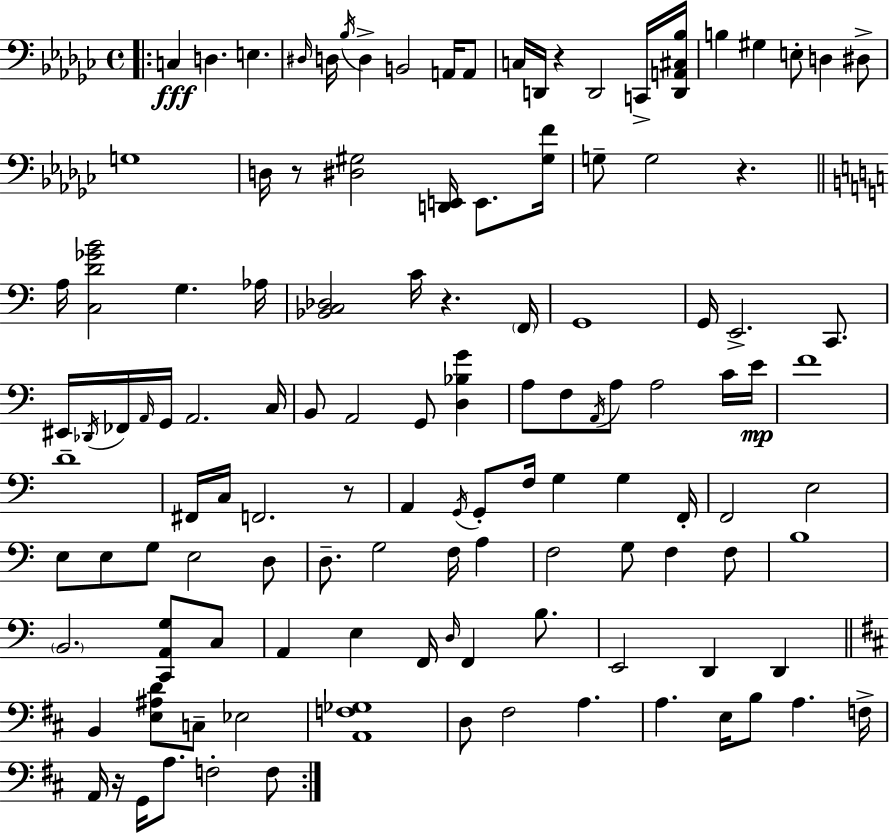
C3/q D3/q. E3/q. {D#3/s} D3/s {Bb3/s} D3/q B2/h A2/s A2/e C3/s D2/s R/q D2/h C2/s [D2,A2,C#3,Bb3]/s B3/q G#3/q E3/e D3/q D#3/e G3/w D3/s R/e [D#3,G#3]/h [D2,E2]/s E2/e. [G#3,F4]/s G3/e G3/h R/q. A3/s [C3,D4,Gb4,B4]/h G3/q. Ab3/s [Bb2,C3,Db3]/h C4/s R/q. F2/s G2/w G2/s E2/h. C2/e. E#2/s {Db2/s} Fb2/s {A2/s} G2/s A2/h. C3/s B2/e A2/h G2/e [D3,Bb3,G4]/q A3/e F3/e {A2/s} A3/e A3/h C4/s E4/s F4/w D4/w F#2/s C3/s F2/h. R/e A2/q {G2/s} G2/e F3/s G3/q G3/q F2/s F2/h E3/h E3/e E3/e G3/e E3/h D3/e D3/e. G3/h F3/s A3/q F3/h G3/e F3/q F3/e B3/w B2/h. [C2,A2,G3]/e C3/e A2/q E3/q F2/s {D3/s} F2/q B3/e. E2/h D2/q D2/q B2/q [E3,A#3,D4]/e C3/e Eb3/h [A2,F3,Gb3]/w D3/e F#3/h A3/q. A3/q. E3/s B3/e A3/q. F3/s A2/s R/s G2/s A3/e. F3/h F3/e